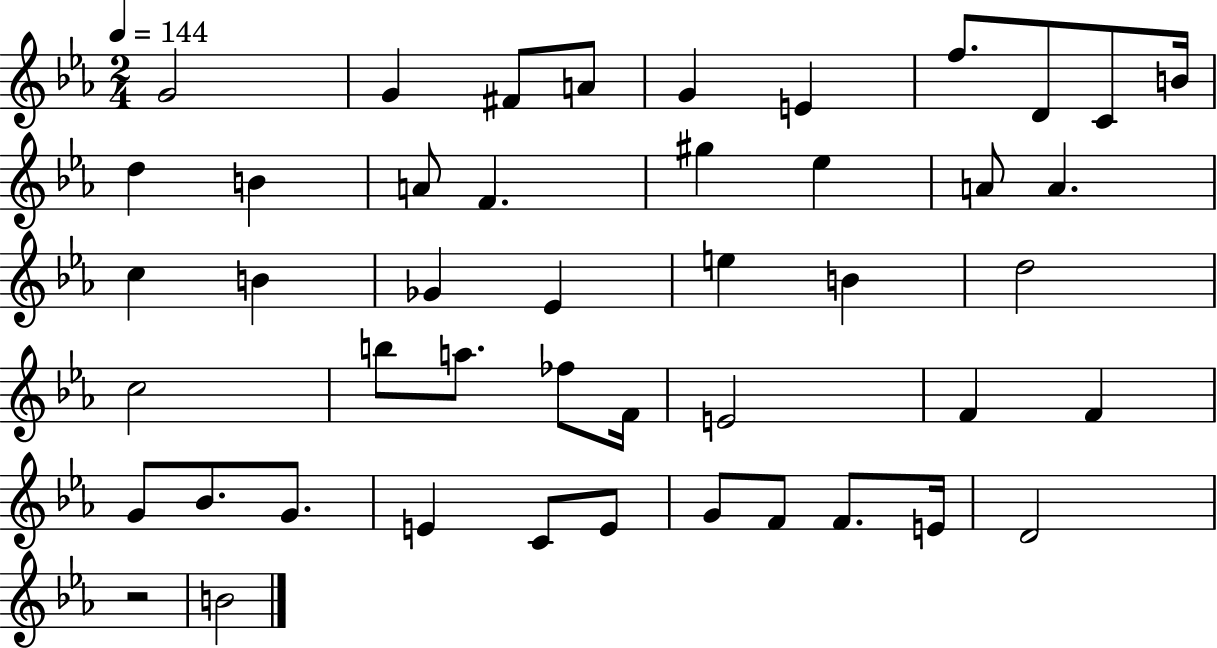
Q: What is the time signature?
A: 2/4